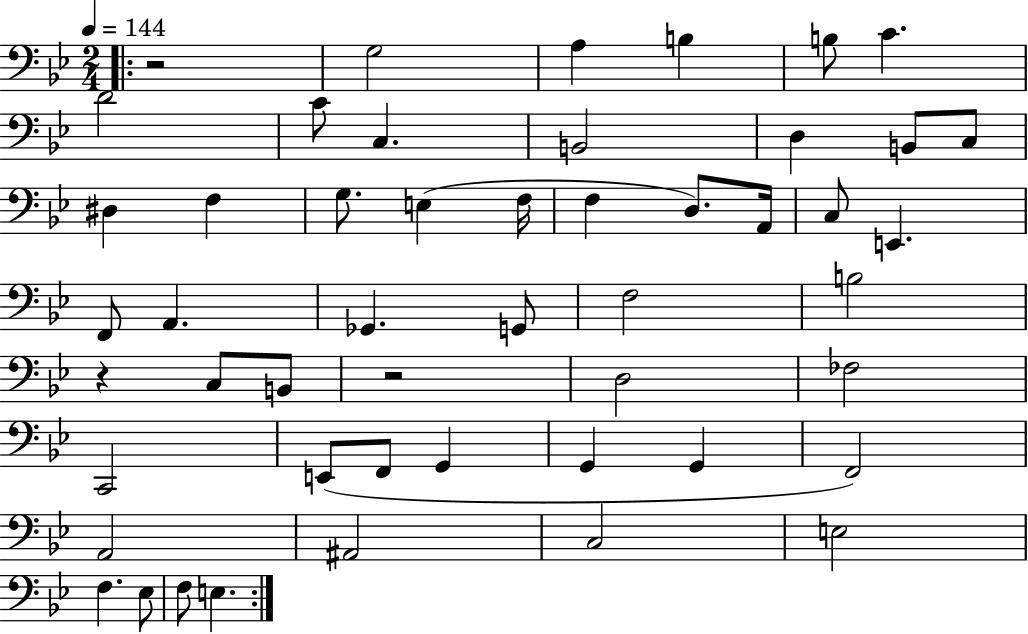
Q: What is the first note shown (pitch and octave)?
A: G3